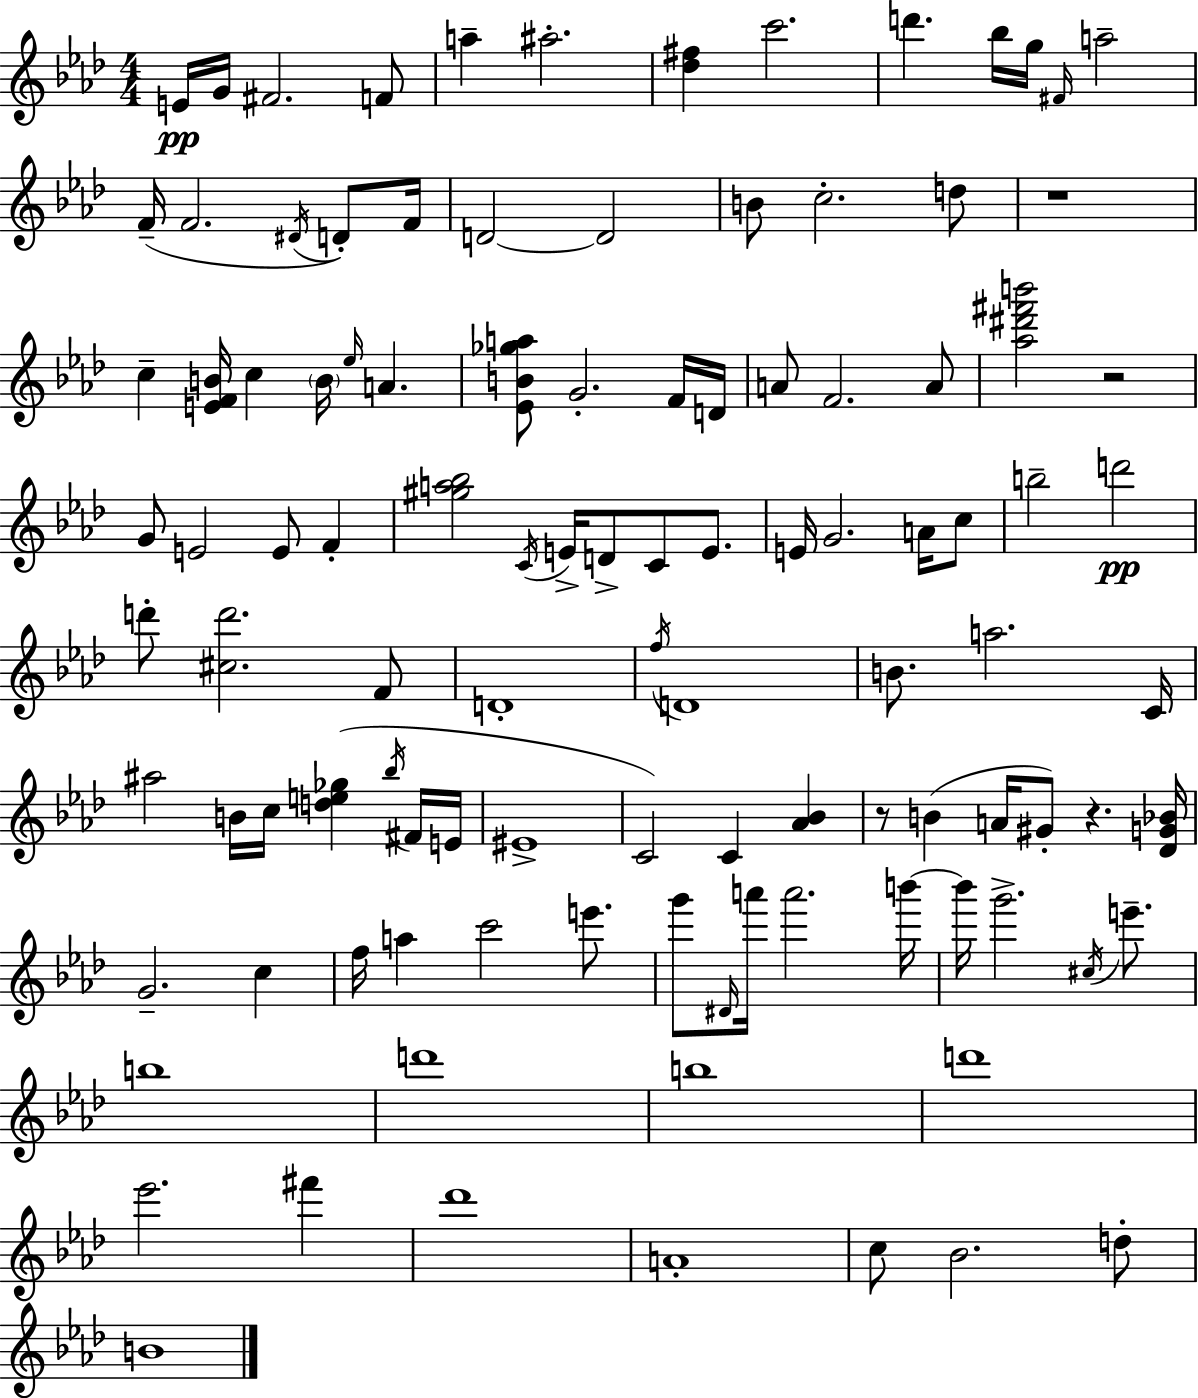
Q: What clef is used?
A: treble